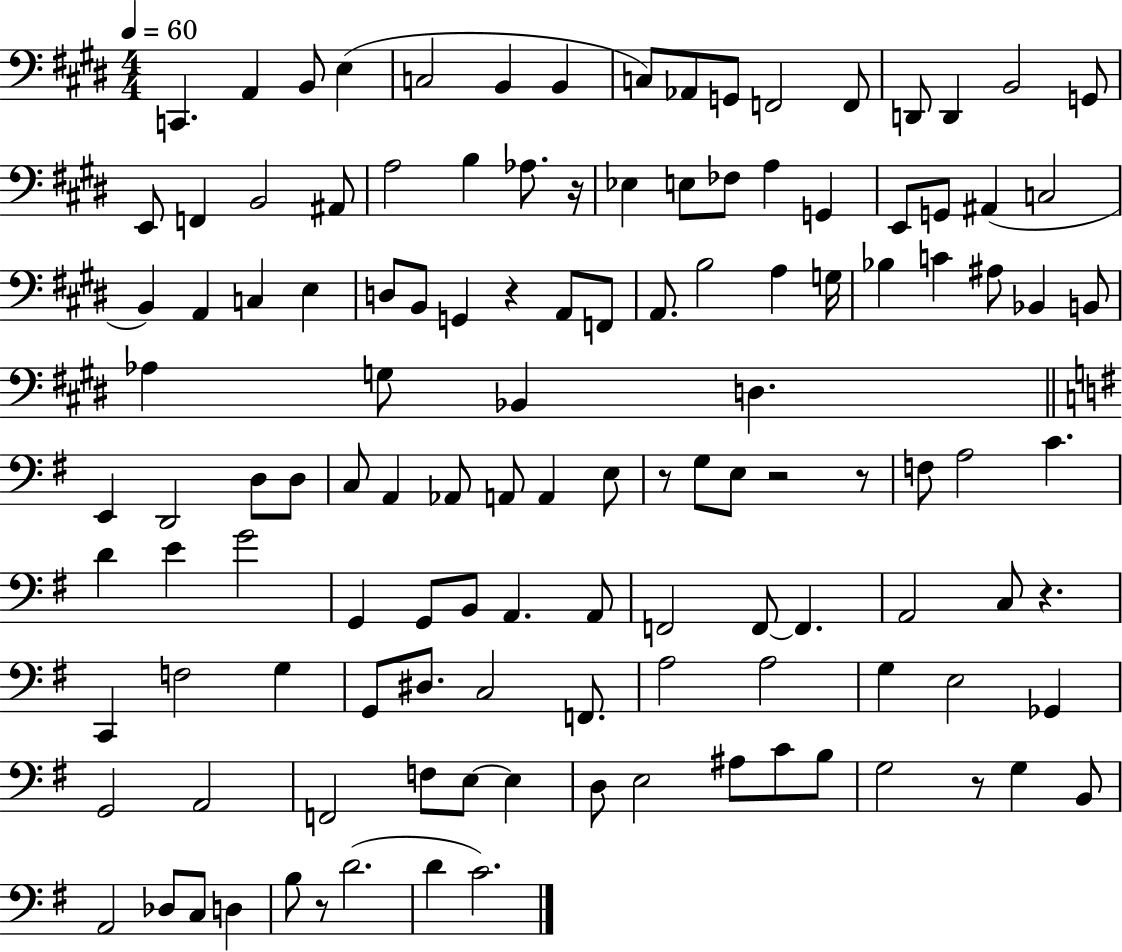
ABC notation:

X:1
T:
M:4/4
L:1/8
Q:1/4=60
K:E clef=bass
=C,,3 A,,2 B,, (E,2 | =C,4 B,,2 B,,2 | =C,) _A,, =G,, =F,,4 =F,, | =D,, =D,,2 B,,4 =G,, |
E,, =F,,2 B,,4 ^A,, | A,4 B,2 _A,3/2 z/2 | _E,2 =E, _F, A,2 =G,,2 | E,, =G,, (^A,,2 =C,4 |
B,,2) A,,2 =C,2 E,2 | =D, B,, =G,,2 z2 A,, =F,, | A,,3/2 B,4 A,2 =G,/2 | _B,2 =C2 ^A, _B,,2 =B,, |
_A,2 =G, _B,,2 =D,3 ||
K:Em clef=bass
E,,2 D,,4 D, D, | C, A,,2 _A,, =A,, =A,,2 E, | z G, E, z4 z | =F, A,4 C3 |
D2 E2 G4 | G,,2 G,, B,, A,,3 A,, | =F,,4 =F,,- =F,,3 | A,,4 C, z3 |
C,,2 =F,4 G,2 | G,, ^D,3/2 C,4 =F,,3/2 | A,4 A,4 | G,2 E,4 _G,,2 |
G,,4 A,,4 | =F,,4 =F, E,- E,2 | D, E,4 ^A, C B, | G,4 z G,2 B,, |
A,,4 _D, C, =D,2 | B, z (D6 | D2 C6) |]